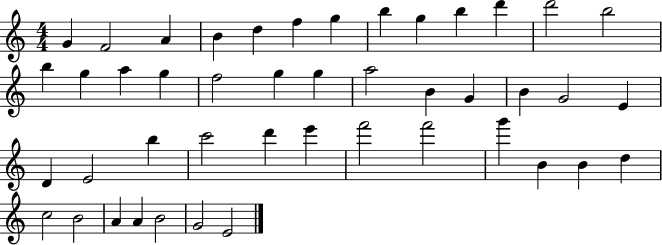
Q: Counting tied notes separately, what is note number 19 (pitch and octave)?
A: G5